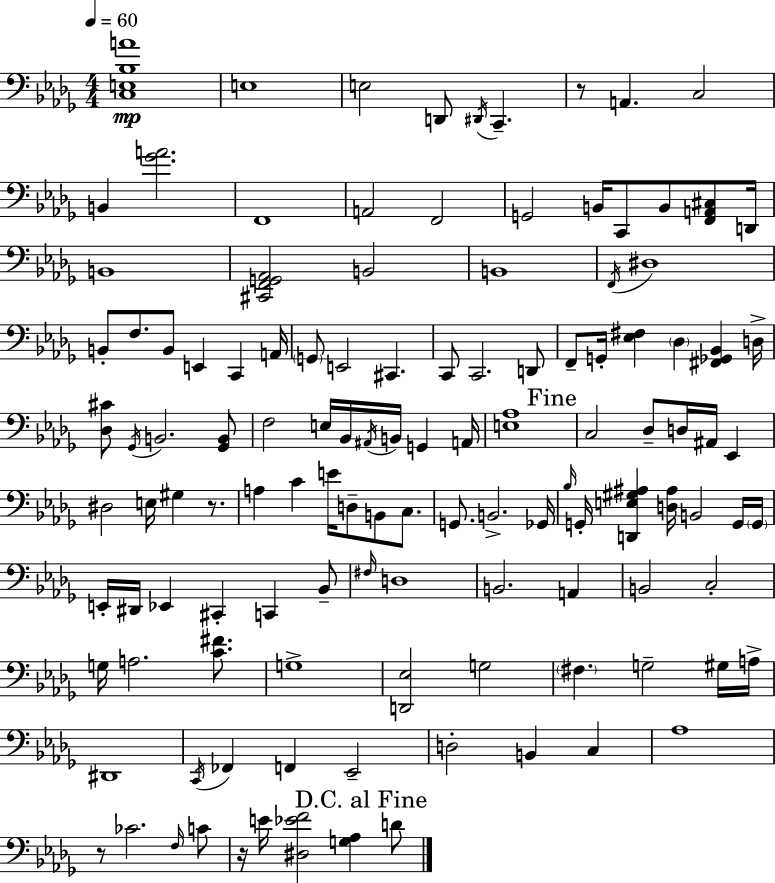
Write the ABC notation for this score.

X:1
T:
M:4/4
L:1/8
Q:1/4=60
K:Bbm clef=bass
!mp![C,=E,B,=A]8 | =E,8 | =E,4 =D,, {/^D,,/2} !tenuto!C,,3 | z =A,,3 C,4 |
=B,,2 [G=A]6 | F,,8 | =A,,4 F,,4 | =G,,4 =B,,/2 C,, =B,, [F,,=A,,^C,] =D,,/2 |
=B,,8 | [^C,,F,,=G,,A,,]4 =B,,4 | =B,,8 | {/F,,/2} ^D,8 |
.=B,, F,3/2 =B,, =E,,2 C,,2 =A,,/2 | =G,, =E,,4 ^C,,3 | C,, C,,6 =D,, | !tenuto!F,, .=G,,/2 [E,^F,]2 D,2 [^F,,_G,,B,,]2 !accent!=D,/2 |
[D,^C] {/G,,/2} =B,,6 [G,,=B,,] | F,4 =E,/2 B,,/2 {/^A,,/2} =B,,/2 =G,,2 =A,,/2 | [=E,A,]8 "^Fine"| C,4 !tenuto!D, =D,/2 ^A,,/2 E,,2 |
^D,4 =E,/2 ^G,2 z3/2 | =A,2 C2 =E/2 !tenuto!=D, =B,, C,3/2 | =G,,3/2 !accent!=B,,6 _G,,/2 | {B,/2} .=G,,/2 [=D,,=E,^G,^A,]2 [=D,^A,]/2 =B,,4 =G,,/2 =G,,/2 |
.=E,,/2 ^D,,/2 _E,,2 .^C,,2 =C,,2 !tenuto!B,, | {^F,/2} =D,8 | =B,,6 =A,,2 | =B,,4 .C,4 |
=G,/2 =A,6 [C^F]3/2 | !accent!=G,8 | [=D,,E,]4 =G,4 | ^F,3 !tenuto!=G,4 ^G,/2 !accent!=A,/2 |
^D,,8 | {/C,,/2} _F,,2 =F,,2 !tenuto!E,,4 | .=D,4 =B,,2 C,2 | A,8 |
z _C6 {F,/2} =C | z/2 =E/2 [^D,_EF]4 [=G,A,]2 =D "^D.C. al Fine"|]